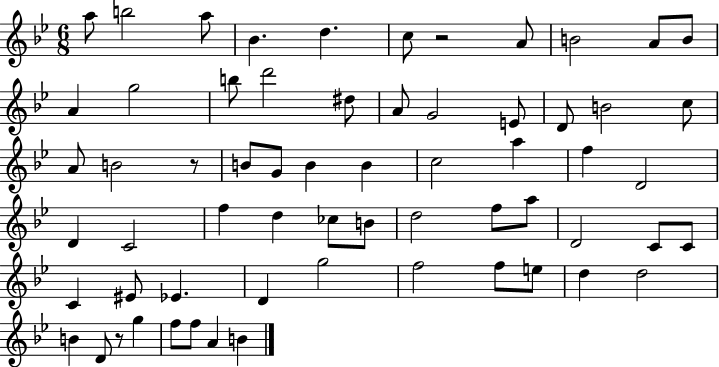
{
  \clef treble
  \numericTimeSignature
  \time 6/8
  \key bes \major
  a''8 b''2 a''8 | bes'4. d''4. | c''8 r2 a'8 | b'2 a'8 b'8 | \break a'4 g''2 | b''8 d'''2 dis''8 | a'8 g'2 e'8 | d'8 b'2 c''8 | \break a'8 b'2 r8 | b'8 g'8 b'4 b'4 | c''2 a''4 | f''4 d'2 | \break d'4 c'2 | f''4 d''4 ces''8 b'8 | d''2 f''8 a''8 | d'2 c'8 c'8 | \break c'4 eis'8 ees'4. | d'4 g''2 | f''2 f''8 e''8 | d''4 d''2 | \break b'4 d'8 r8 g''4 | f''8 f''8 a'4 b'4 | \bar "|."
}